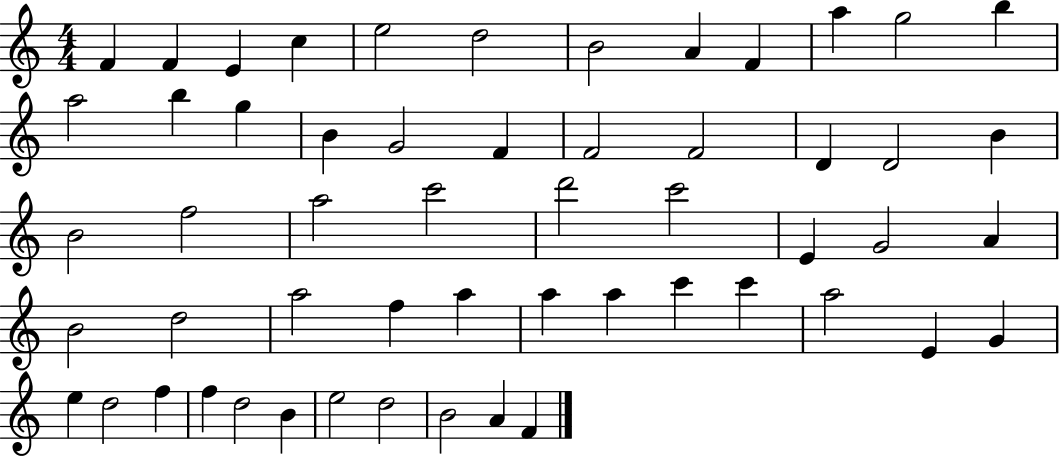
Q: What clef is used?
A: treble